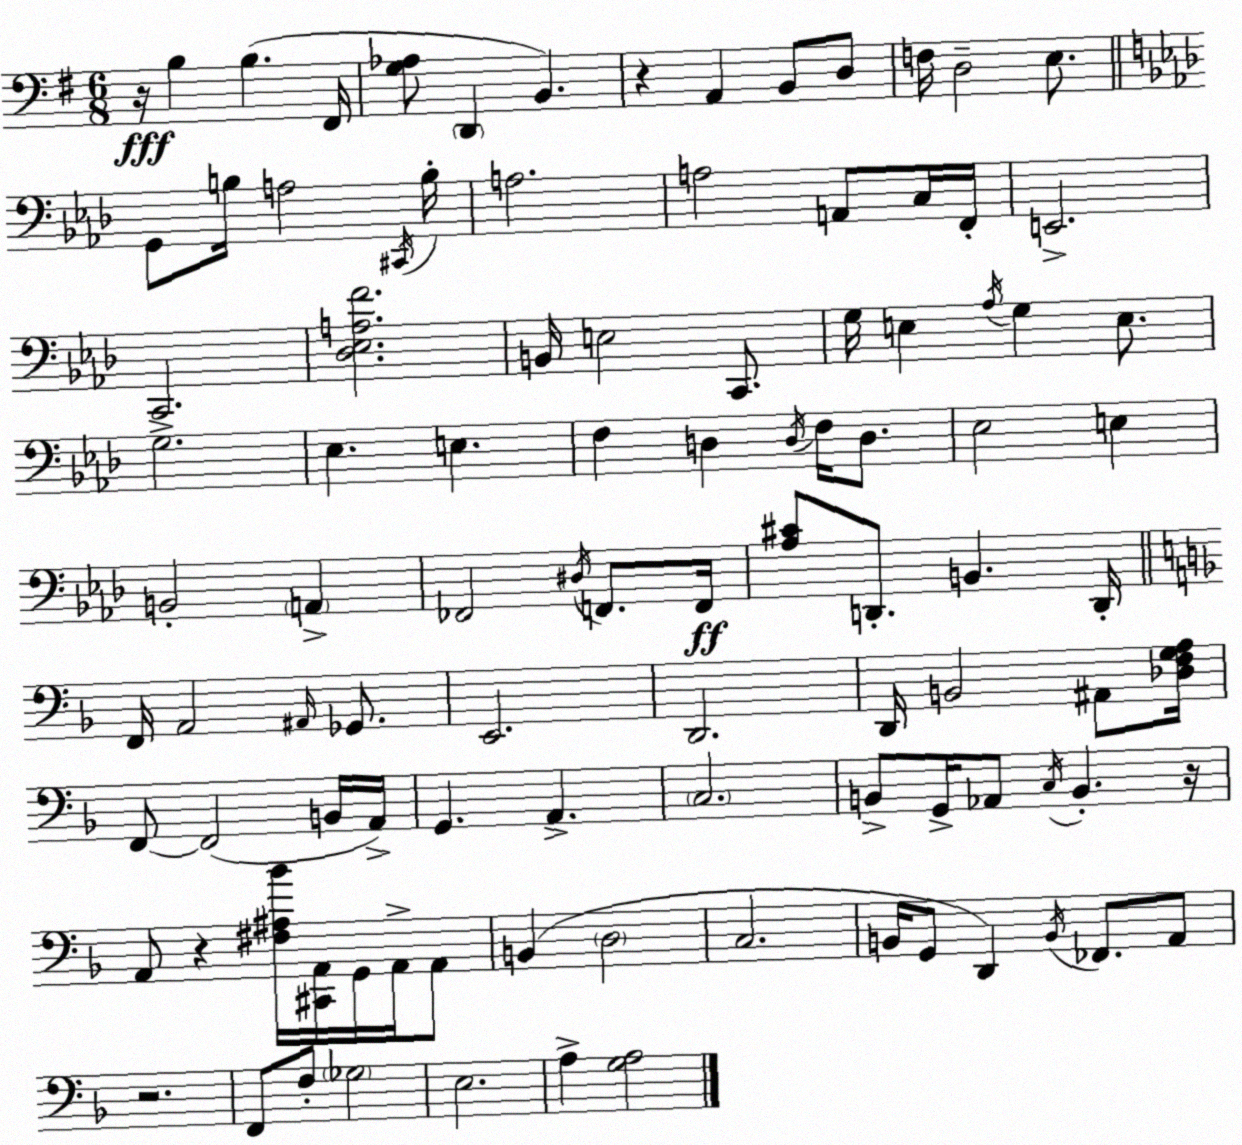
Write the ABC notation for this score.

X:1
T:
M:6/8
L:1/8
K:Em clef=bass
!fff!z/2 B,2 (B,3 F,,/2 | [G,_A,] D,,2 B,,3) | z2 A,,2 B,, D, | =F,/2 !tenuto!D,4 E,3/2 ||
K:Ab clef=bass
G,, =B,/2 =A,4 {/^C,,/2} .=B,/2 | =A,6 | =A,4 =A,, C,/2 .F,,/2 | !accent!=E,,6 |
C,,6 | [D,E,=A,F]6 | =B,,/2 =E,4 C,,3/2 | G,/2 =E,2 {/A,/2} G,2 =E,3/2 |
!accent!G,6 | E,3 =E,3 | F,2 =D,2 {/=D,/2} F,/2 =D,3/2 | E,4 =E,2 |
.=B,,4 !accent!=A,,2 | _F,,4 {/^D,/2} =F,,3/2 !ff!=F,,/2 | [A,^C] .=D,,3/2 =B,,3 .=D,,/2 ||
K:F clef=bass
F,,/2 A,,4 {^A,,/2} _G,,3/2 | E,,6 | D,,6 | D,,/2 =B,,4 ^A,, [_D,F,G,=A,]/2 |
F,,- (F,,4 =B,,/2 !accent!A,,/2) | G,,3 !accent!A,,3 | C,6 | !accent!=B,, !accent!G,,/2 _A,, {/C,/2} .=B,,3 z/2 |
A,, z2 [^F,^A,B]/2 [^C,,=A,,]/2 G,,/2 !accent!=A,,/2 =A,, | (=B,,2 D,4 | C,6 | =B,,/2 G,, D,,2) {/=B,,/2} _F,,3/2 A,, |
z6 | F,, .F, _G,4 | E,6 | !accent!A,2 [G,A,]4 |]